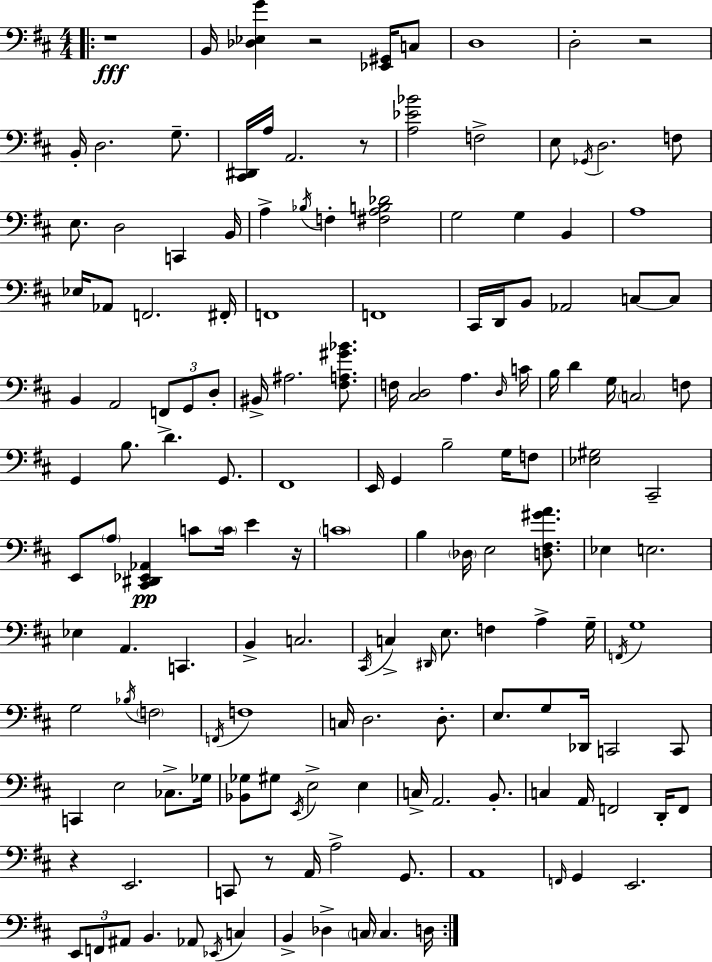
X:1
T:
M:4/4
L:1/8
K:D clef=bass
|: !fff!z8 | B,,/2 [_D,_E,G]2 z4 [_E,,^G,,]/2 =C, | D,8 | .D,4 z4 |
.B,,/2 D,6 !tenuto!G,3/2 | [C,,^D,,]/2 A,/2 A,,6 z | [A,_E_B]4 !accent!=F,4 | E, {/_G,,/2} D,6 =F, |
E,3/2 D,4 =C,,2 B,,/2 | !accent!A,2 {/_B,/2} .=F,2 [^F,A,=B,_D]4 | G,4 G,2 B,,2 | A,8 |
_E,/2 _A,, =F,,6 .^F,,/2 | =F,,8 | =F,,8 | C,,/2 D,,/2 B,, _A,,4 =C,- =C, |
B,,2 A,,4 (3!accent!=F,, G,, .D, | !accent!^B,,/2 ^A,6 [F,=A,^G_B]3/2 | =F,/2 [C,D,]4 A,3 {D,/2} =C/2 | B,/2 D2 G,/2 =C,4 =F, |
G,,2 B,3/2 D3 G,,3/2 | F,,8 | E,,/2 G,,2 !tenuto!B,4 G,/2 =F, | [_E,^G,]4 !tenuto!C,,4 |
E,, A, !pp![C,,^D,,_E,,_A,,]2 =C =C/2 =E2 z/2 | =C8 | B,2 _D,/2 E,4 [=D,F,^GA]3/2 | _E,2 =E,6 |
_E,2 A,,3 =C,,3 | !accent!B,,2 =C,6 | {/C,,/2} !accent!=C,2 {^D,,/2} E,3/2 =F,2 !accent!A,2 !tenuto!G,/2 | {/=F,,/2} G,8 |
G,4 {/_B,/2} =F,4 | {/=F,,/2} =F,8 | =C,/2 D,6 .D,3/2 | E,3/2 G, _D,,/2 =C,,4 =C,, |
=C,,2 E,4 !accent!_C,3/2 _G,/2 | [_B,,_G,] ^G, {/E,,/2} !accent!E,4 E,2 | !accent!=C,/2 A,,6 .B,,3/2 | =C,2 A,,/2 =F,,4 .D,,/2 =F,, |
z2 E,,6 | =C,, z A,,/2 !accent!A,4 G,,3/2 | A,,8 | {=F,,/2} G,,2 E,,6 |
(3E,, =F,, ^A,, B,,3 _A,, {/_E,,/2} =C,2 | !accent!B,,2 !accent!_D,2 =C,/2 =C,3 =D,/2 :|